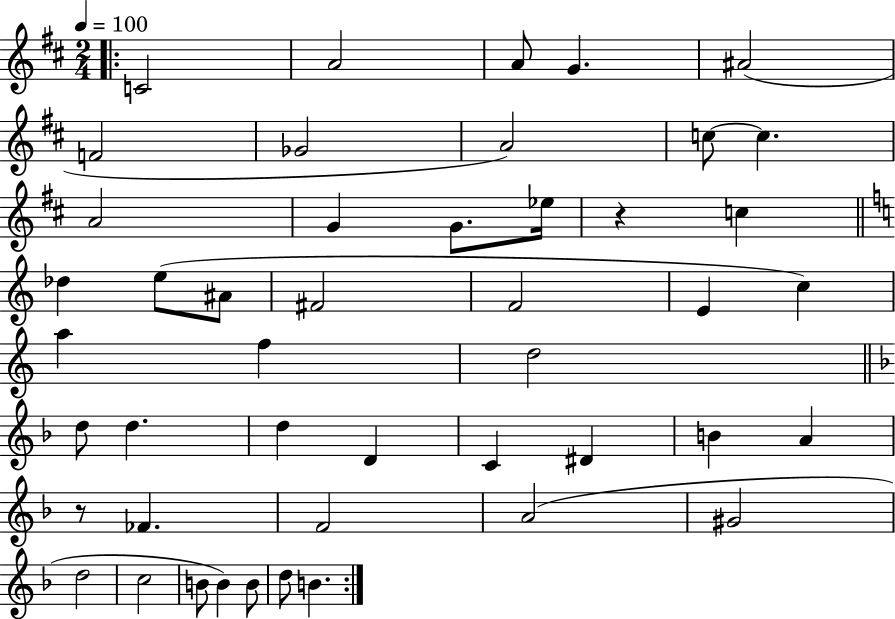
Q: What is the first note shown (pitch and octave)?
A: C4